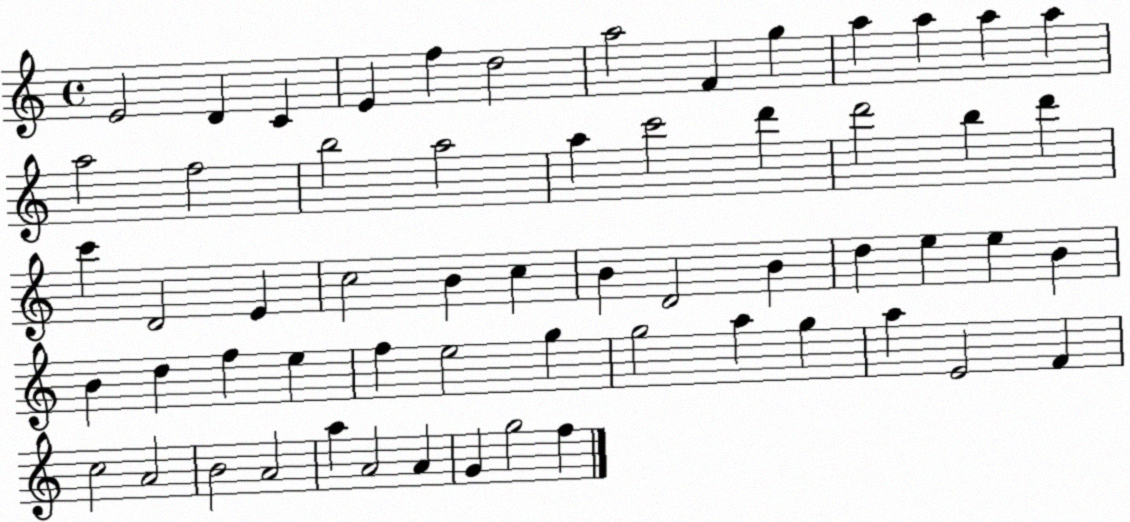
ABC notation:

X:1
T:
M:C
L:1/8
K:C
E4 D2 C2 | E2 f2 d4 | a4 F2 g2 | a2 a2 a2 a2 |
a4 f4 | b4 a4 | a2 c'4 d'2 | d'4 b2 d'2 |
c'2 D4 E2 | c4 B2 c2 | B2 D4 B2 | d2 e2 e2 B2 |
B2 d2 f2 e2 | f2 e4 g2 | g4 a2 g2 | a2 E4 F2 |
c4 A4 | B4 A4 | a2 A4 A2 | G2 g4 f2 |]